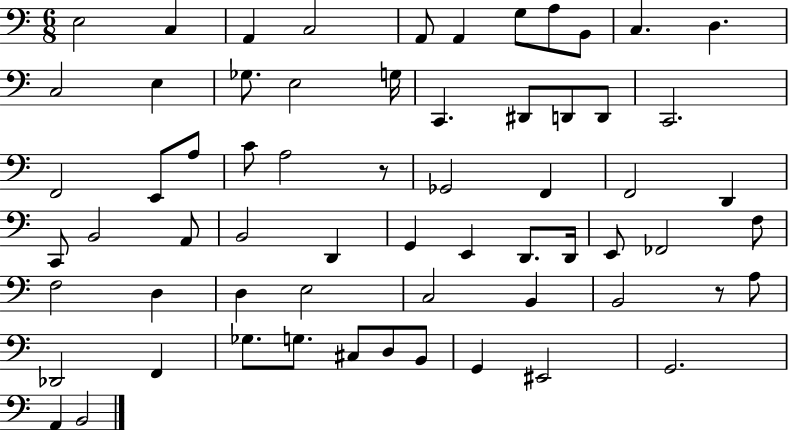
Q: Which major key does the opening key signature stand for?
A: C major